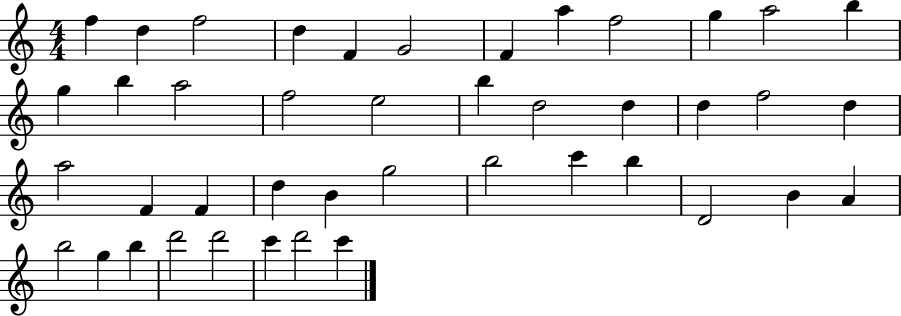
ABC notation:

X:1
T:
M:4/4
L:1/8
K:C
f2 d2 f4 | d2 F2 G4 | F2 a2 f4 | g2 a4 b2 |
g2 b2 a4 | f4 e4 | b2 d4 d2 | d2 f4 d2 |
a4 F2 F2 | d2 B2 g4 | b4 c'2 b2 | D4 B2 A2 |
b4 g2 b2 | d'4 d'4 | c'2 d'4 c'2 |]